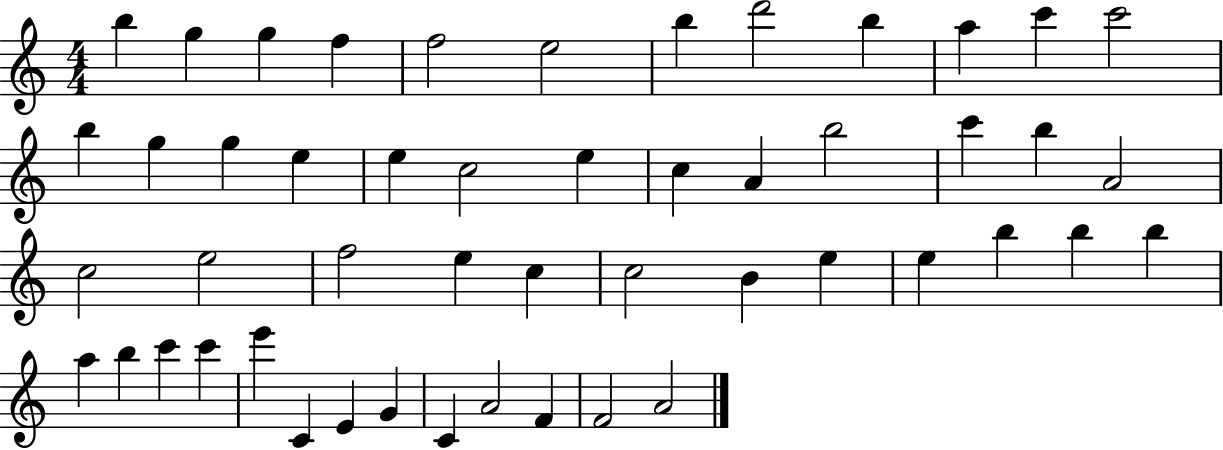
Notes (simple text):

B5/q G5/q G5/q F5/q F5/h E5/h B5/q D6/h B5/q A5/q C6/q C6/h B5/q G5/q G5/q E5/q E5/q C5/h E5/q C5/q A4/q B5/h C6/q B5/q A4/h C5/h E5/h F5/h E5/q C5/q C5/h B4/q E5/q E5/q B5/q B5/q B5/q A5/q B5/q C6/q C6/q E6/q C4/q E4/q G4/q C4/q A4/h F4/q F4/h A4/h